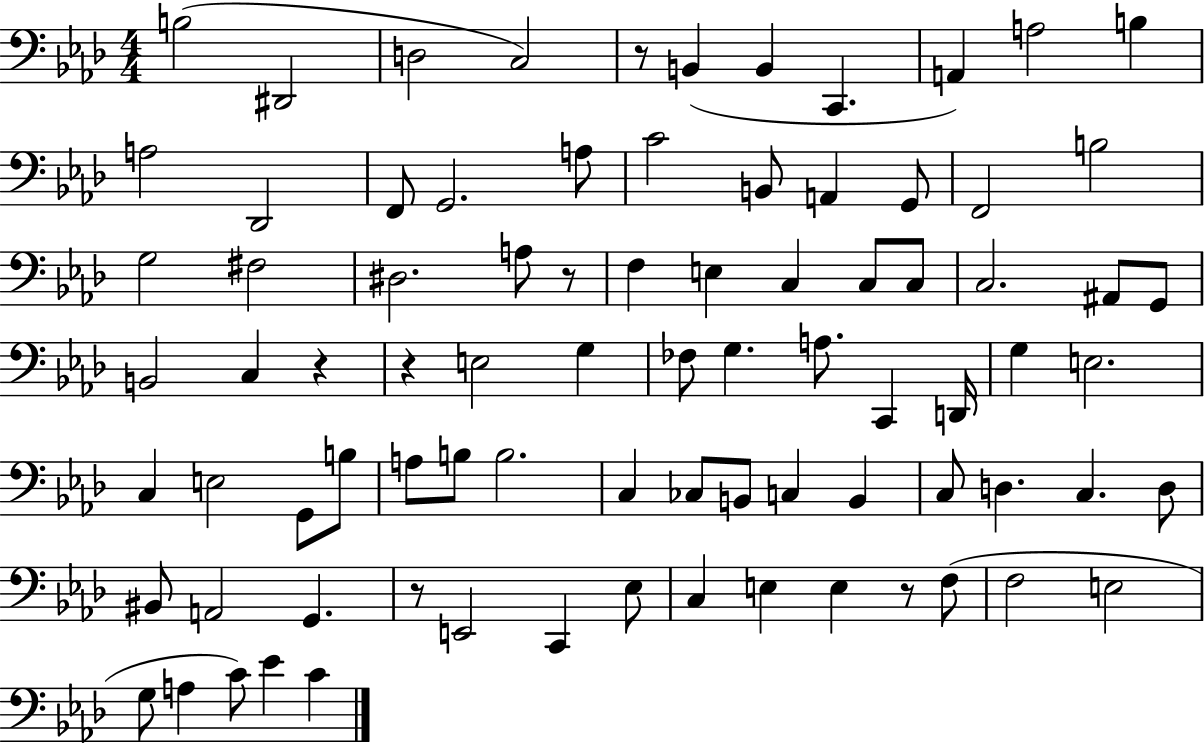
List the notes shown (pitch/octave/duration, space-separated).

B3/h D#2/h D3/h C3/h R/e B2/q B2/q C2/q. A2/q A3/h B3/q A3/h Db2/h F2/e G2/h. A3/e C4/h B2/e A2/q G2/e F2/h B3/h G3/h F#3/h D#3/h. A3/e R/e F3/q E3/q C3/q C3/e C3/e C3/h. A#2/e G2/e B2/h C3/q R/q R/q E3/h G3/q Fb3/e G3/q. A3/e. C2/q D2/s G3/q E3/h. C3/q E3/h G2/e B3/e A3/e B3/e B3/h. C3/q Cb3/e B2/e C3/q B2/q C3/e D3/q. C3/q. D3/e B#2/e A2/h G2/q. R/e E2/h C2/q Eb3/e C3/q E3/q E3/q R/e F3/e F3/h E3/h G3/e A3/q C4/e Eb4/q C4/q